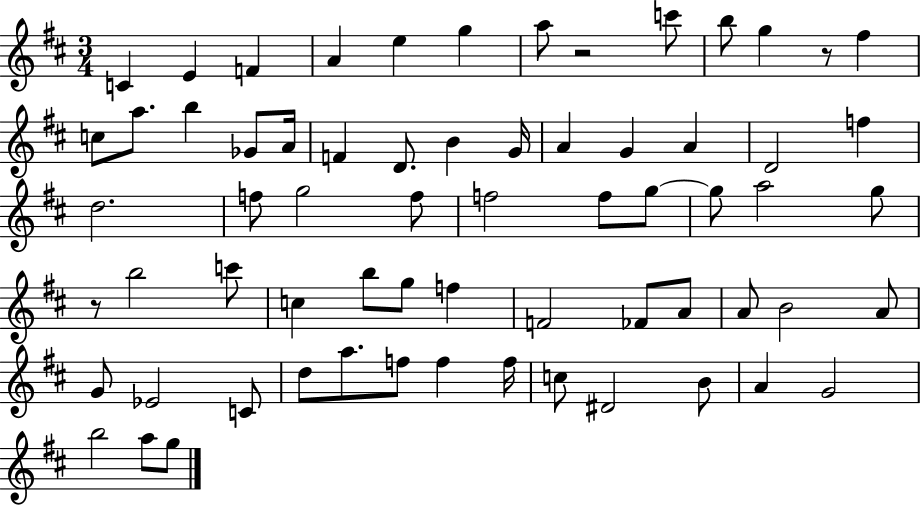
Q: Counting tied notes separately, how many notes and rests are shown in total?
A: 66